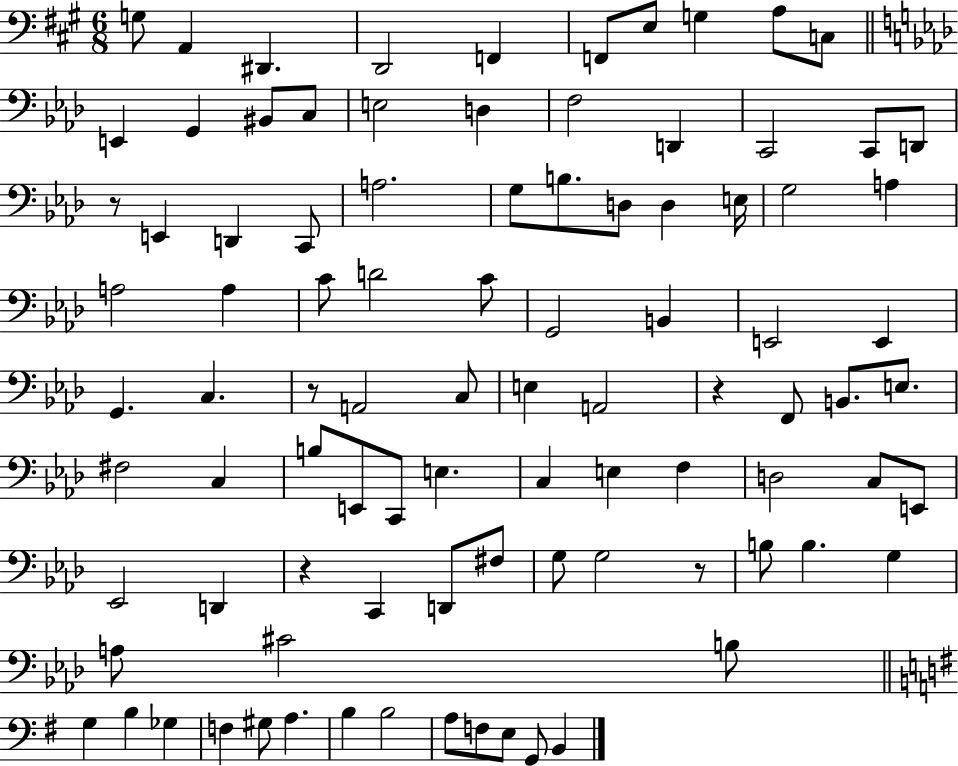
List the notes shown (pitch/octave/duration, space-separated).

G3/e A2/q D#2/q. D2/h F2/q F2/e E3/e G3/q A3/e C3/e E2/q G2/q B#2/e C3/e E3/h D3/q F3/h D2/q C2/h C2/e D2/e R/e E2/q D2/q C2/e A3/h. G3/e B3/e. D3/e D3/q E3/s G3/h A3/q A3/h A3/q C4/e D4/h C4/e G2/h B2/q E2/h E2/q G2/q. C3/q. R/e A2/h C3/e E3/q A2/h R/q F2/e B2/e. E3/e. F#3/h C3/q B3/e E2/e C2/e E3/q. C3/q E3/q F3/q D3/h C3/e E2/e Eb2/h D2/q R/q C2/q D2/e F#3/e G3/e G3/h R/e B3/e B3/q. G3/q A3/e C#4/h B3/e G3/q B3/q Gb3/q F3/q G#3/e A3/q. B3/q B3/h A3/e F3/e E3/e G2/e B2/q